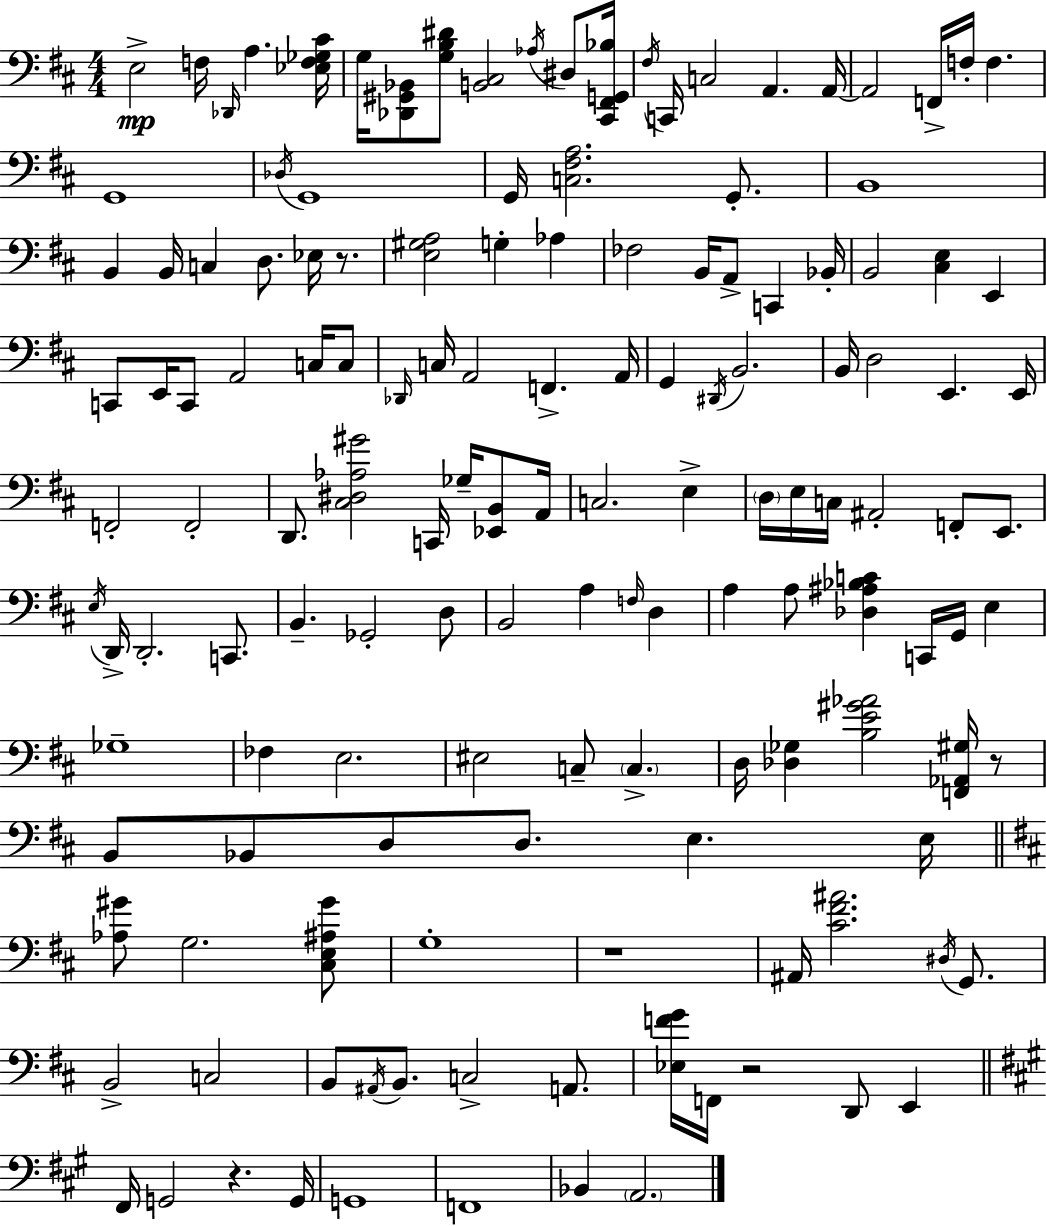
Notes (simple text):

E3/h F3/s {Db2/s} A3/q. [Eb3,F3,Gb3,C#4]/s G3/s [Db2,G#2,Bb2]/e [G3,B3,D#4]/e [B2,C#3]/h {Ab3/s} D#3/e [C#2,F#2,G2,Bb3]/s {F#3/s} C2/s C3/h A2/q. A2/s A2/h F2/s F3/s F3/q. G2/w {Db3/s} G2/w G2/s [C3,F#3,A3]/h. G2/e. B2/w B2/q B2/s C3/q D3/e. Eb3/s R/e. [E3,G#3,A3]/h G3/q Ab3/q Fb3/h B2/s A2/e C2/q Bb2/s B2/h [C#3,E3]/q E2/q C2/e E2/s C2/e A2/h C3/s C3/e {Db2/s} C3/s A2/h F2/q. A2/s G2/q {D#2/s} B2/h. B2/s D3/h E2/q. E2/s F2/h F2/h D2/e. [C#3,D#3,Ab3,G#4]/h C2/s Gb3/s [Eb2,B2]/e A2/s C3/h. E3/q D3/s E3/s C3/s A#2/h F2/e E2/e. {E3/s} D2/s D2/h. C2/e. B2/q. Gb2/h D3/e B2/h A3/q {F3/s} D3/q A3/q A3/e [Db3,A#3,Bb3,C4]/q C2/s G2/s E3/q Gb3/w Fb3/q E3/h. E#3/h C3/e C3/q. D3/s [Db3,Gb3]/q [B3,E4,G#4,Ab4]/h [F2,Ab2,G#3]/s R/e B2/e Bb2/e D3/e D3/e. E3/q. E3/s [Ab3,G#4]/e G3/h. [C#3,E3,A#3,G#4]/e G3/w R/w A#2/s [C#4,F#4,A#4]/h. {D#3/s} G2/e. B2/h C3/h B2/e {A#2/s} B2/e. C3/h A2/e. [Eb3,F4,G4]/s F2/s R/h D2/e E2/q F#2/s G2/h R/q. G2/s G2/w F2/w Bb2/q A2/h.